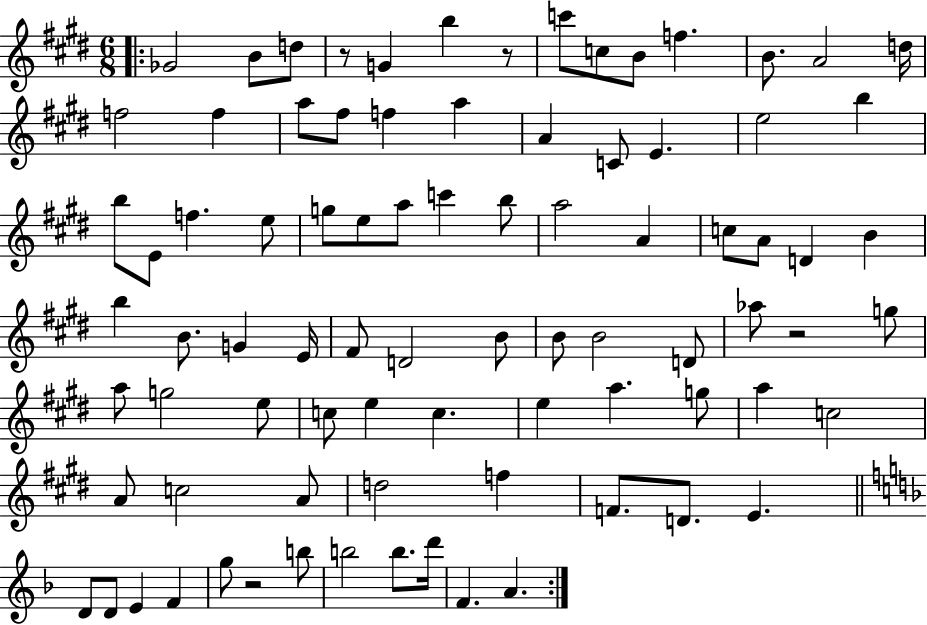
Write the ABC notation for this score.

X:1
T:
M:6/8
L:1/8
K:E
|: _G4 B =d | z =G2 b2 z | =c' =c B =f3 | B3/2 A4 =d/2 |
=f4 =f2 | a f =f2 a2 | A2 =C E3 | e4 b2 |
b E =f3 e | =g e a =c'2 b | a4 A2 | =c A =D2 B2 |
b2 B3/2 =G2 E/2 | F =D4 B | B B4 =D | _a z4 =g |
a =g4 e | =c e2 =c3 | e2 a3 =g | a2 =c4 |
A =c4 A | =d4 =f2 | =F3/2 =D3/2 E3 ||
K:F
D D E2 F2 | g z4 =b | =b4 =b3/2 d'/2 | F3 A3 :|